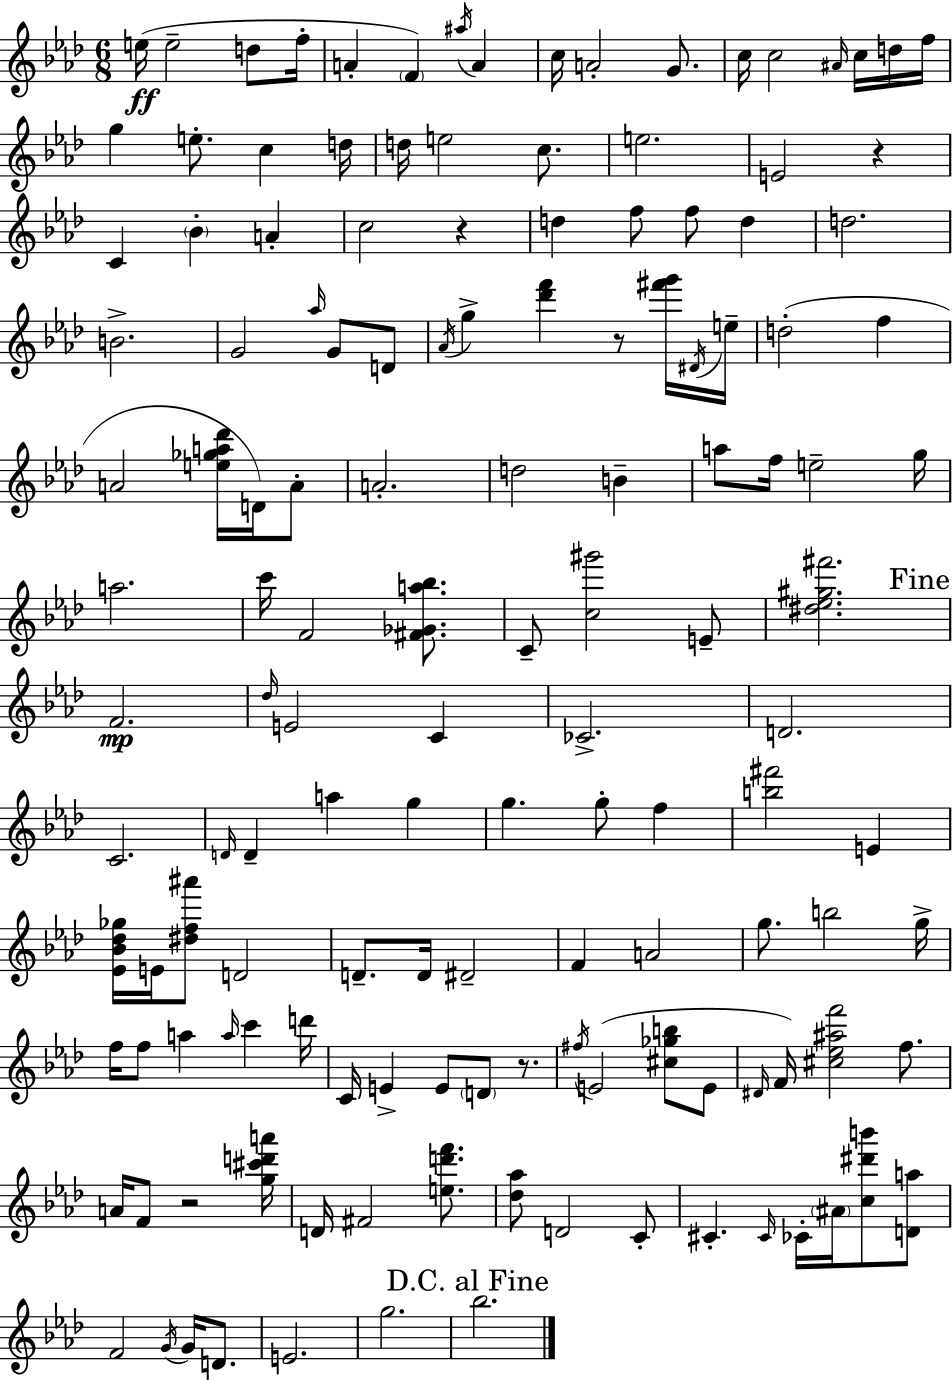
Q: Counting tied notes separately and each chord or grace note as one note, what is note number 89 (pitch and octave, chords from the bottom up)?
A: D4